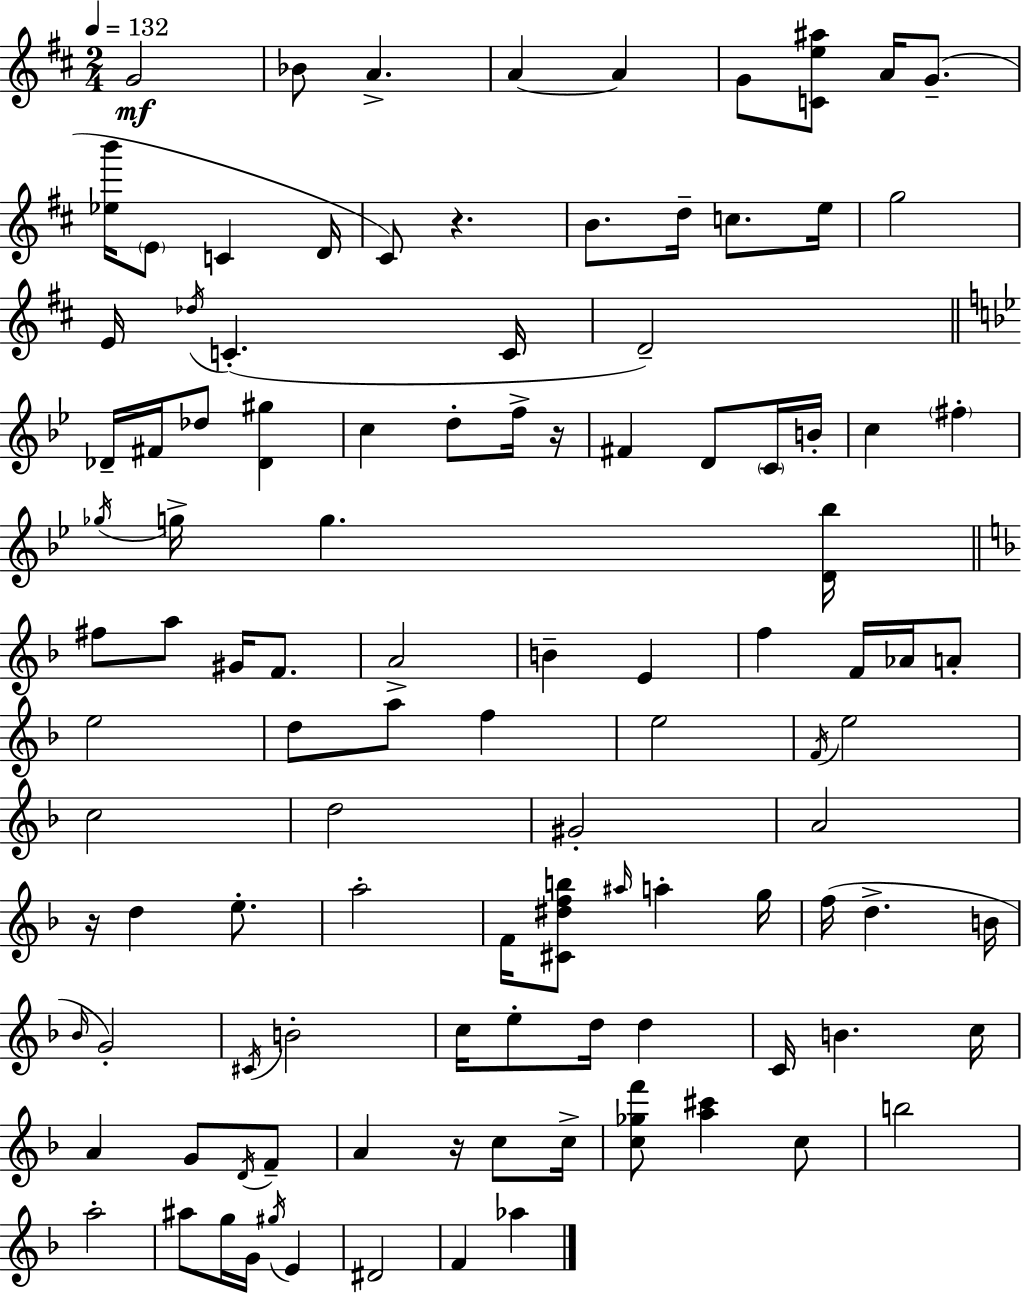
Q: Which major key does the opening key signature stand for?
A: D major